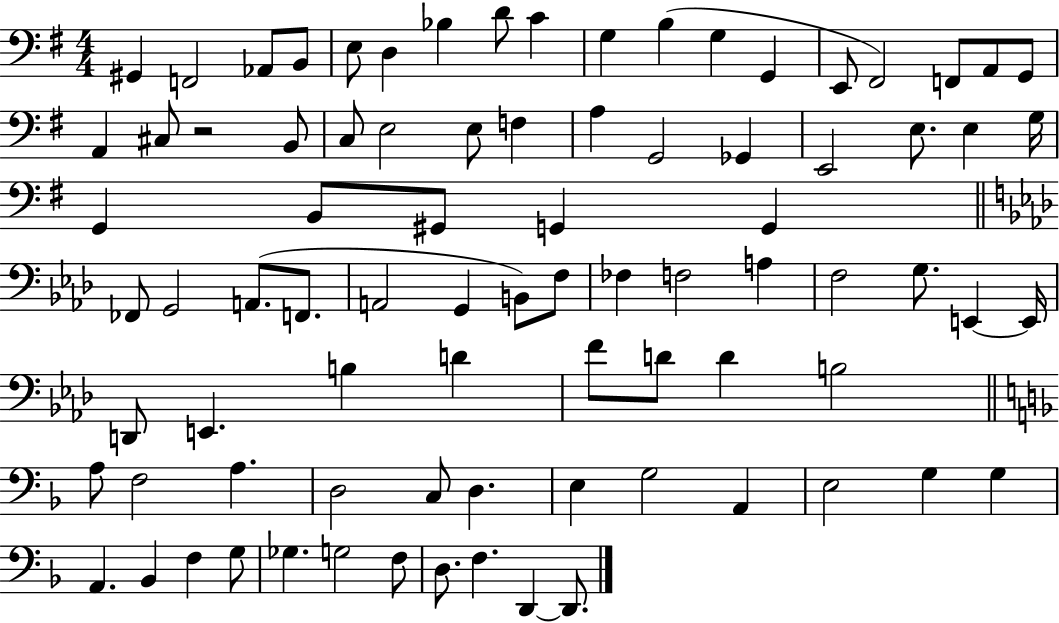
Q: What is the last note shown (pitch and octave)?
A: D2